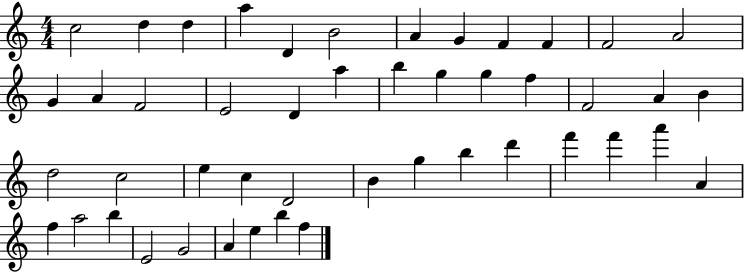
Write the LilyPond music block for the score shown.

{
  \clef treble
  \numericTimeSignature
  \time 4/4
  \key c \major
  c''2 d''4 d''4 | a''4 d'4 b'2 | a'4 g'4 f'4 f'4 | f'2 a'2 | \break g'4 a'4 f'2 | e'2 d'4 a''4 | b''4 g''4 g''4 f''4 | f'2 a'4 b'4 | \break d''2 c''2 | e''4 c''4 d'2 | b'4 g''4 b''4 d'''4 | f'''4 f'''4 a'''4 a'4 | \break f''4 a''2 b''4 | e'2 g'2 | a'4 e''4 b''4 f''4 | \bar "|."
}